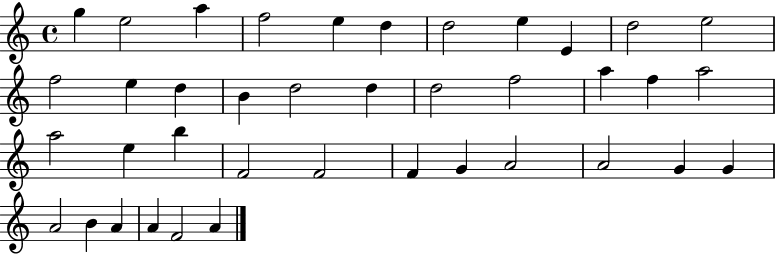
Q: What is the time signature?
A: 4/4